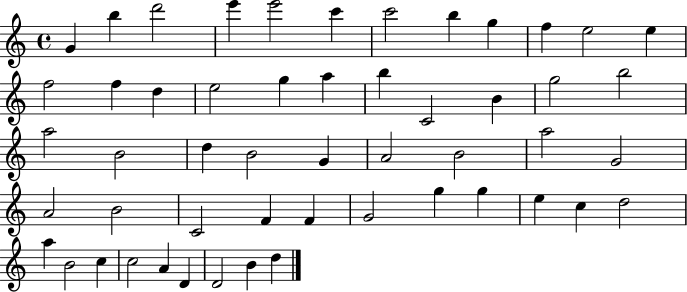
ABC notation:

X:1
T:
M:C
L:1/8
K:C
G2 b2 d'4 | e'2 e'4 c'2 | c'4 b2 g2 | f2 e4 e2 |
f4 f2 d2 | e4 g2 a2 | b2 C4 B2 | g4 b4 |
a4 B4 | d2 B4 G2 | A4 B4 | a4 G4 |
A4 B4 | C4 F2 F2 | G4 g2 g2 | e2 c2 d4 |
a2 B4 c2 | c4 A2 D2 | D4 B2 d2 |]